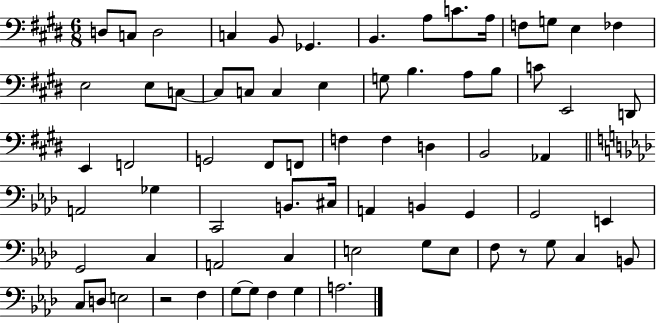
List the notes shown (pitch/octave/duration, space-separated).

D3/e C3/e D3/h C3/q B2/e Gb2/q. B2/q. A3/e C4/e. A3/s F3/e G3/e E3/q Fb3/q E3/h E3/e C3/e C3/e C3/e C3/q E3/q G3/e B3/q. A3/e B3/e C4/e E2/h D2/e E2/q F2/h G2/h F#2/e F2/e F3/q F3/q D3/q B2/h Ab2/q A2/h Gb3/q C2/h B2/e. C#3/s A2/q B2/q G2/q G2/h E2/q G2/h C3/q A2/h C3/q E3/h G3/e E3/e F3/e R/e G3/e C3/q B2/e C3/e D3/e E3/h R/h F3/q G3/e G3/e F3/q G3/q A3/h.